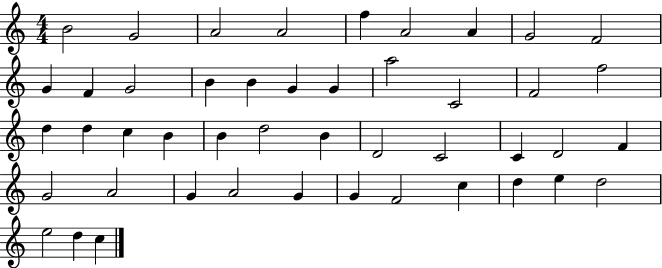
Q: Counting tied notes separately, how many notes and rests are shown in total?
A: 46